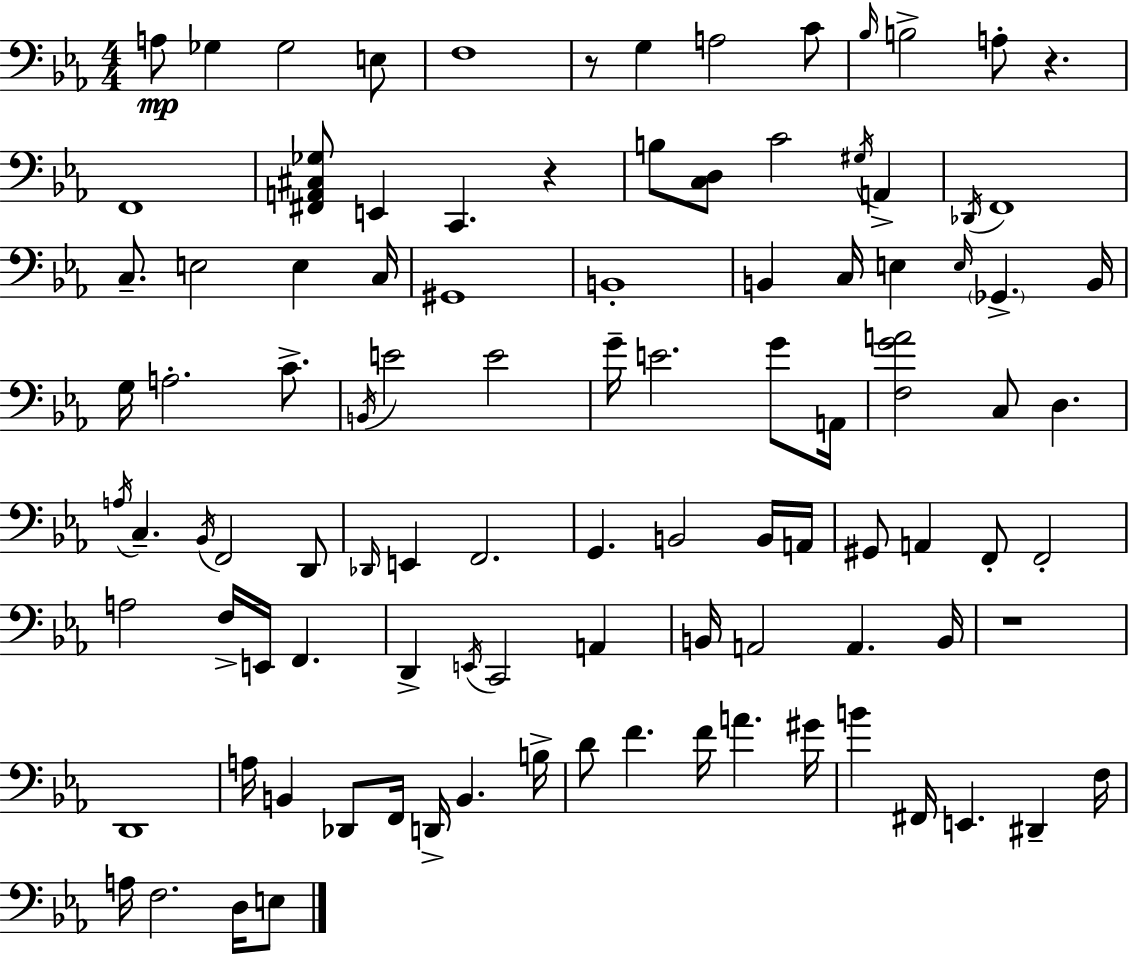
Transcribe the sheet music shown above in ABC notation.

X:1
T:
M:4/4
L:1/8
K:Cm clef=bass
!mp!=A, _G,2 _G,4 =E, | F,8 | z G,2 =A,4 C | {B,/2} !accent!=B,4 .=A, z3 |
F,,8 | [^F,,=A,,^C,_G,] =E,,2 =C,,3 z2 | =B, [C,D,] C4 {/^G,/2} !accent!=A,,2 | {/_D,,/2} F,,8 |
!tenuto!C,3/2 =E,4 =E,2 C,/2 | ^G,,8 | .=B,,8 | =B,,2 C,/2 =E,2 {=E,/2} !accent!_G,,3 =B,,/2 |
G,/2 .=A,6 !accent!C3/2 | {/=B,,/2} =E4 =E4 | !tenuto!G/2 =E6 G =A,,/2 | [F,G=A]4 C, D,3 |
{/=A,/2} !tenuto!C,3 {/B,,/2} F,,4 D,, | {_D,,/2} =E,,2 F,,6 | G,,3 =B,,4 =B,,/2 =A,,/2 | ^G,, =A,,2 .F,, .F,,4 |
=A,4 !accent!F,/2 =E,,/2 F,,3 | !accent!D,,2 {/=E,,/2} C,,4 =A,,2 | =B,,/2 =A,,4 =A,,3 =B,,/2 | z8 |
D,,8 | =A,/2 =B,,2 _D,, F,,/2 !accent!=D,,/2 =B,,3 !accent!=B,/2 | D F3 F/2 =A3 ^G/2 | =B2 ^F,,/2 =E,,3 !tenuto!^D,,2 =F,/2 |
=A,/2 F,6 D,/2 =E, |]